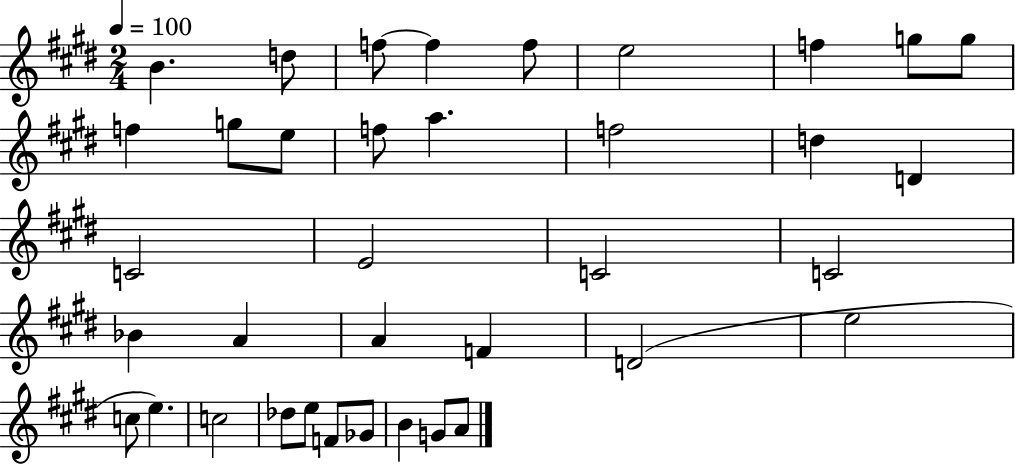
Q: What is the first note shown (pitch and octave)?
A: B4